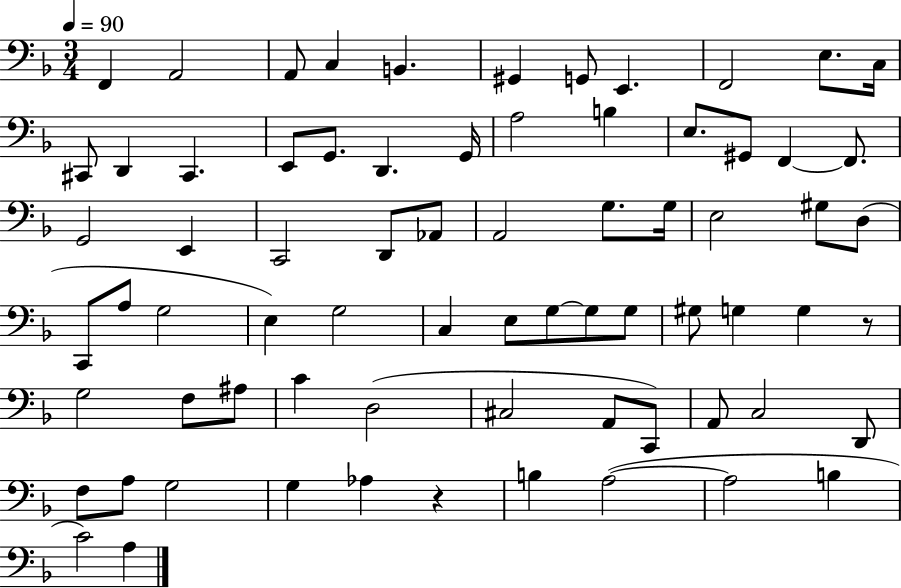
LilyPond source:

{
  \clef bass
  \numericTimeSignature
  \time 3/4
  \key f \major
  \tempo 4 = 90
  f,4 a,2 | a,8 c4 b,4. | gis,4 g,8 e,4. | f,2 e8. c16 | \break cis,8 d,4 cis,4. | e,8 g,8. d,4. g,16 | a2 b4 | e8. gis,8 f,4~ f,8. | \break g,2 e,4 | c,2 d,8 aes,8 | a,2 g8. g16 | e2 gis8 d8( | \break c,8 a8 g2 | e4) g2 | c4 e8 g8~ g8 g8 | gis8 g4 g4 r8 | \break g2 f8 ais8 | c'4 d2( | cis2 a,8 c,8) | a,8 c2 d,8 | \break f8 a8 g2 | g4 aes4 r4 | b4 a2~( | a2 b4 | \break c'2) a4 | \bar "|."
}